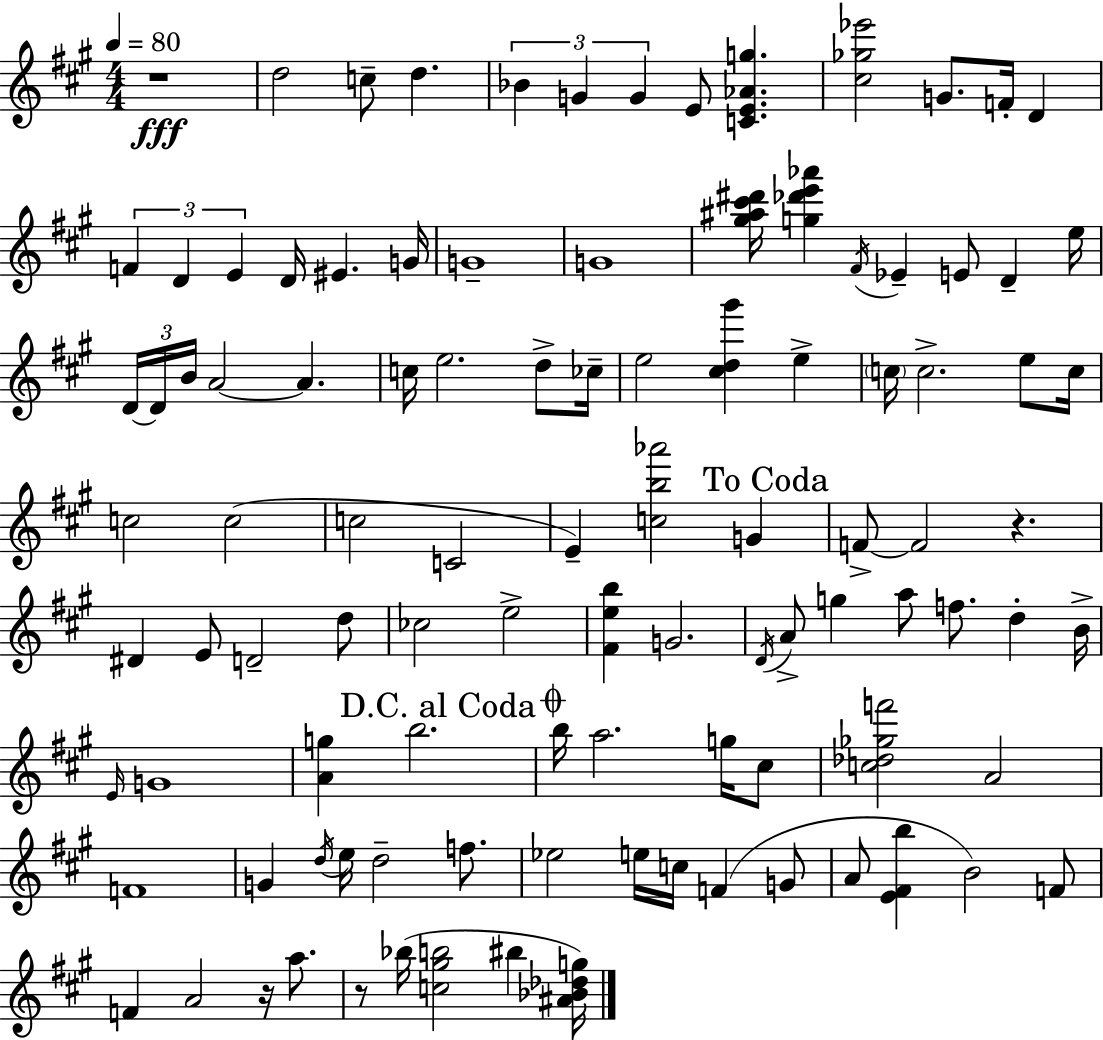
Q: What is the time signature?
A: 4/4